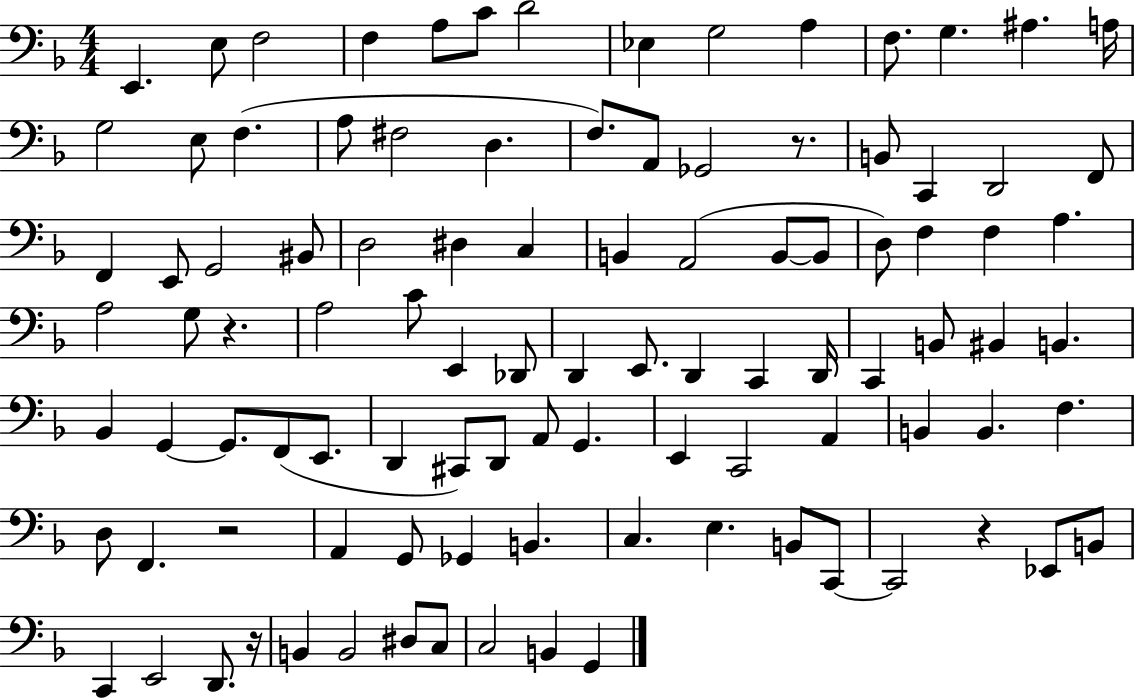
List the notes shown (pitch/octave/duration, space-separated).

E2/q. E3/e F3/h F3/q A3/e C4/e D4/h Eb3/q G3/h A3/q F3/e. G3/q. A#3/q. A3/s G3/h E3/e F3/q. A3/e F#3/h D3/q. F3/e. A2/e Gb2/h R/e. B2/e C2/q D2/h F2/e F2/q E2/e G2/h B#2/e D3/h D#3/q C3/q B2/q A2/h B2/e B2/e D3/e F3/q F3/q A3/q. A3/h G3/e R/q. A3/h C4/e E2/q Db2/e D2/q E2/e. D2/q C2/q D2/s C2/q B2/e B#2/q B2/q. Bb2/q G2/q G2/e. F2/e E2/e. D2/q C#2/e D2/e A2/e G2/q. E2/q C2/h A2/q B2/q B2/q. F3/q. D3/e F2/q. R/h A2/q G2/e Gb2/q B2/q. C3/q. E3/q. B2/e C2/e C2/h R/q Eb2/e B2/e C2/q E2/h D2/e. R/s B2/q B2/h D#3/e C3/e C3/h B2/q G2/q